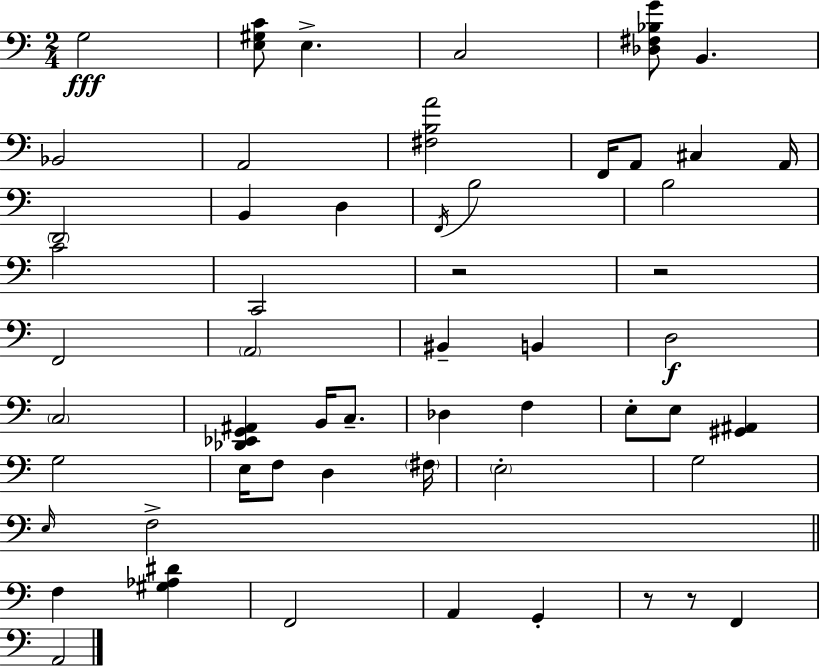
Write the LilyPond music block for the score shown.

{
  \clef bass
  \numericTimeSignature
  \time 2/4
  \key c \major
  g2\fff | <e gis c'>8 e4.-> | c2 | <des fis bes g'>8 b,4. | \break bes,2 | a,2 | <fis b a'>2 | f,16 a,8 cis4 a,16 | \break \parenthesize d,2 | b,4 d4 | \acciaccatura { f,16 } b2 | b2 | \break c'2 | c,2 | r2 | r2 | \break f,2 | \parenthesize a,2 | bis,4-- b,4 | d2\f | \break \parenthesize c2 | <des, ees, g, ais,>4 b,16 c8.-- | des4 f4 | e8-. e8 <gis, ais,>4 | \break g2 | e16 f8 d4 \parenthesize fis16 | \parenthesize e2-. | g2 | \break \grace { e16 } f2-> | \bar "||" \break \key a \minor f4 <gis aes dis'>4 | f,2 | a,4 g,4-. | r8 r8 f,4 | \break a,2 | \bar "|."
}